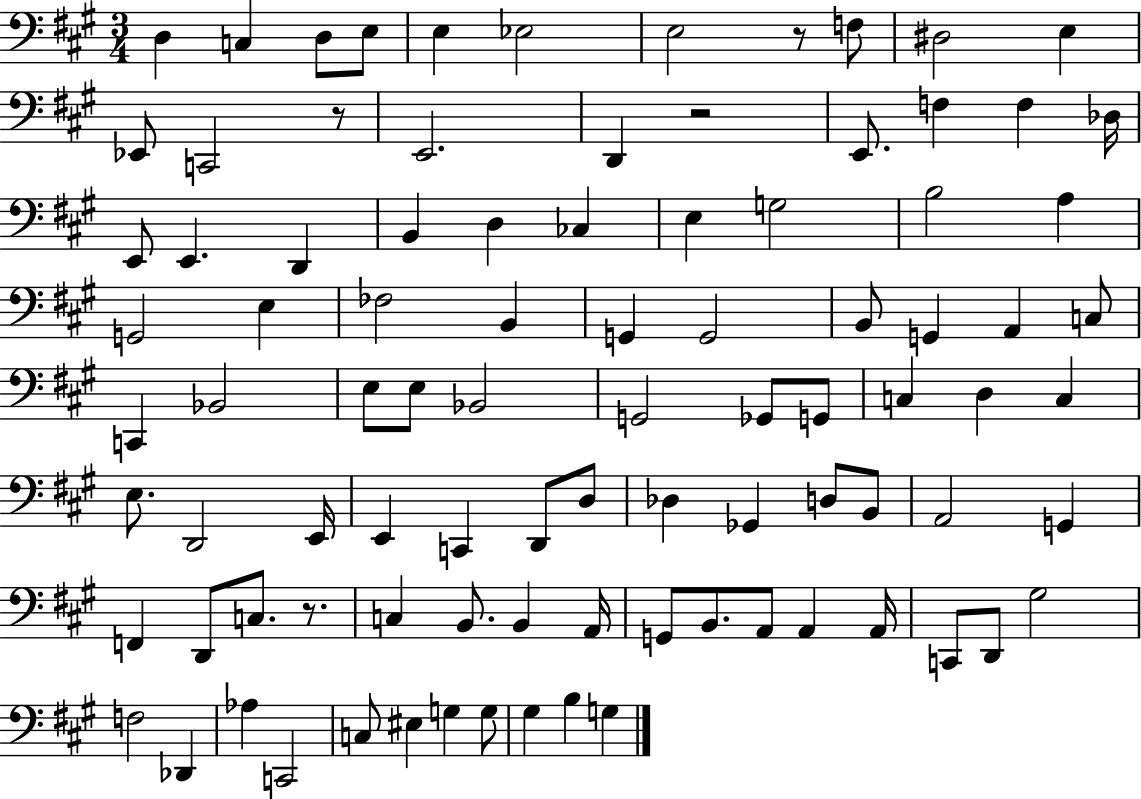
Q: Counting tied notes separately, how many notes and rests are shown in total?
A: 92